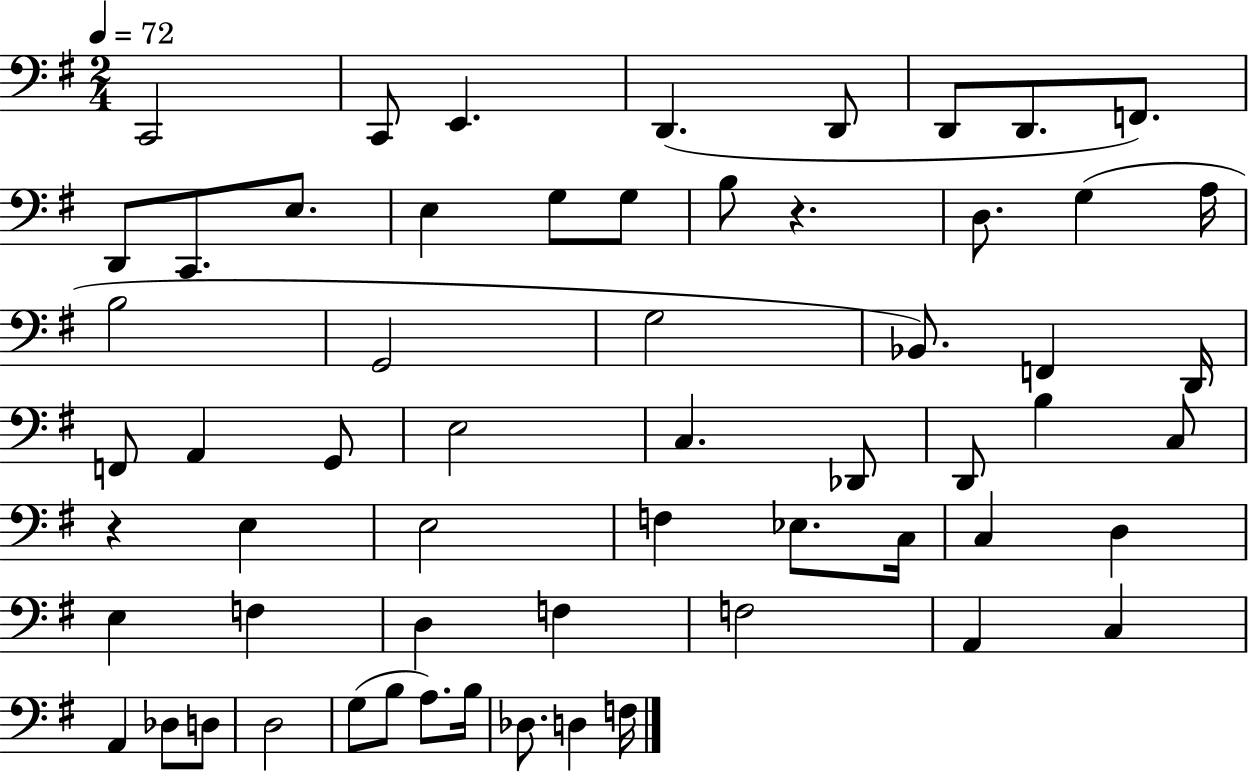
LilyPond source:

{
  \clef bass
  \numericTimeSignature
  \time 2/4
  \key g \major
  \tempo 4 = 72
  c,2 | c,8 e,4. | d,4.( d,8 | d,8 d,8. f,8.) | \break d,8 c,8. e8. | e4 g8 g8 | b8 r4. | d8. g4( a16 | \break b2 | g,2 | g2 | bes,8.) f,4 d,16 | \break f,8 a,4 g,8 | e2 | c4. des,8 | d,8 b4 c8 | \break r4 e4 | e2 | f4 ees8. c16 | c4 d4 | \break e4 f4 | d4 f4 | f2 | a,4 c4 | \break a,4 des8 d8 | d2 | g8( b8 a8.) b16 | des8. d4 f16 | \break \bar "|."
}